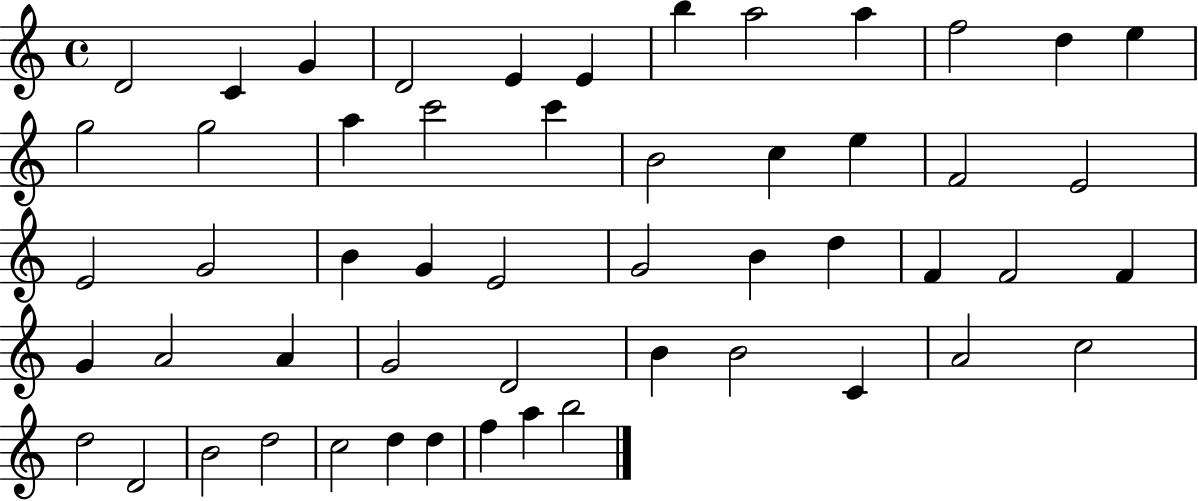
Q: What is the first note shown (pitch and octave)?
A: D4